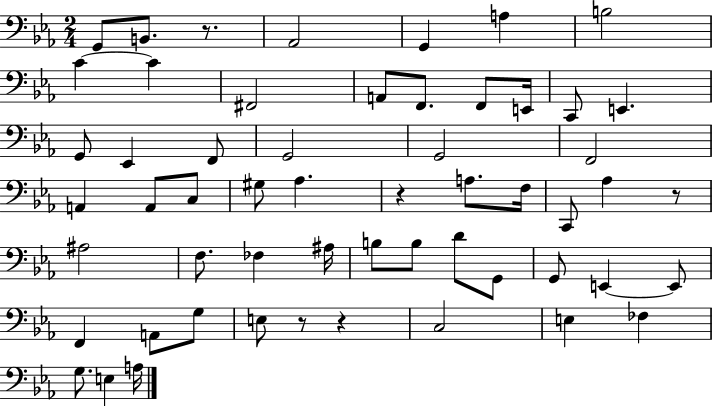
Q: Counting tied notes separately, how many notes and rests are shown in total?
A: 56